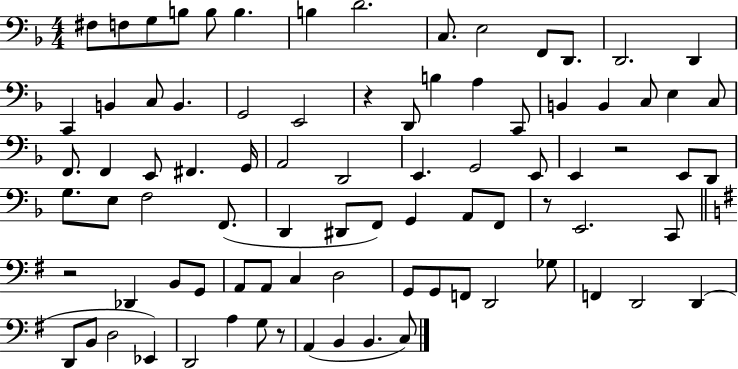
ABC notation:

X:1
T:
M:4/4
L:1/8
K:F clef=bass
^F, =F, G, =B, =B, =B,3 | =B,2 D6 | C,3/2 E,4 F,, D,,3/2 | D,,6 D,,2 |
C,,2 =B,,2 C, =B,,3 | G,,4 E,,4 | z2 D,, =B,2 A,2 C,, | =B,,2 =B,,2 C, E,2 C, |
F,,3/2 F,,2 E,, ^F,,3 G,,/2 | A,,4 D,,4 | E,,3 G,,4 E,, | E,,2 z4 E,, D,, |
G,3/2 E, F,4 (F,,3/2 | D,,2 ^D,, F,,) G,,2 A,, F,, | z E,,6 C,, ||
K:G clef=bass
z4 _D,,2 B,, G,, | A,, A,, C,2 D,4 | G,, G,, =F,, D,,4 _G, | =F,,2 D,,4 (D,,2 |
D,, B,, D,4 _E,,2) | D,,4 A,2 G, z | (A,,2 B,,2 B,,3 C,) |]